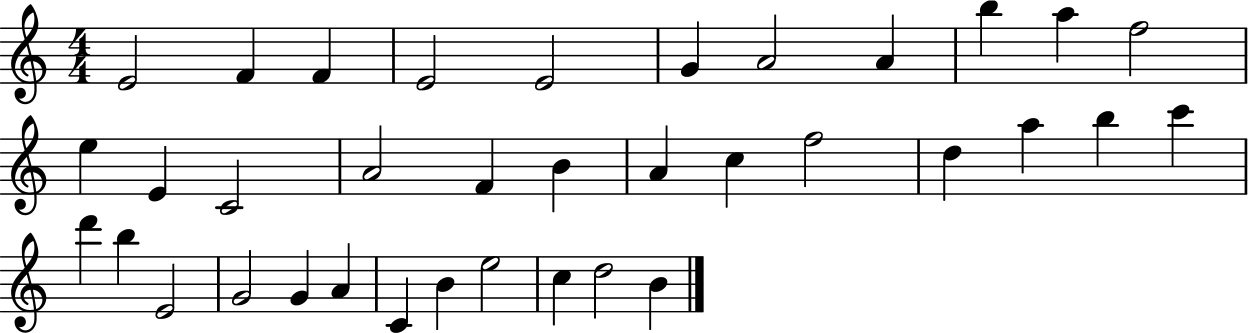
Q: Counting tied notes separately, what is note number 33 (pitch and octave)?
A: E5